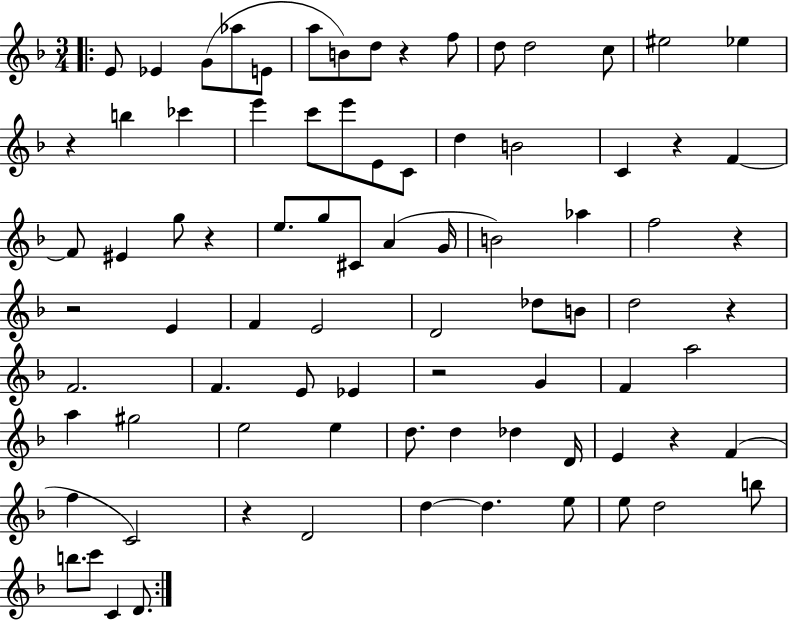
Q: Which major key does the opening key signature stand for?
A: F major